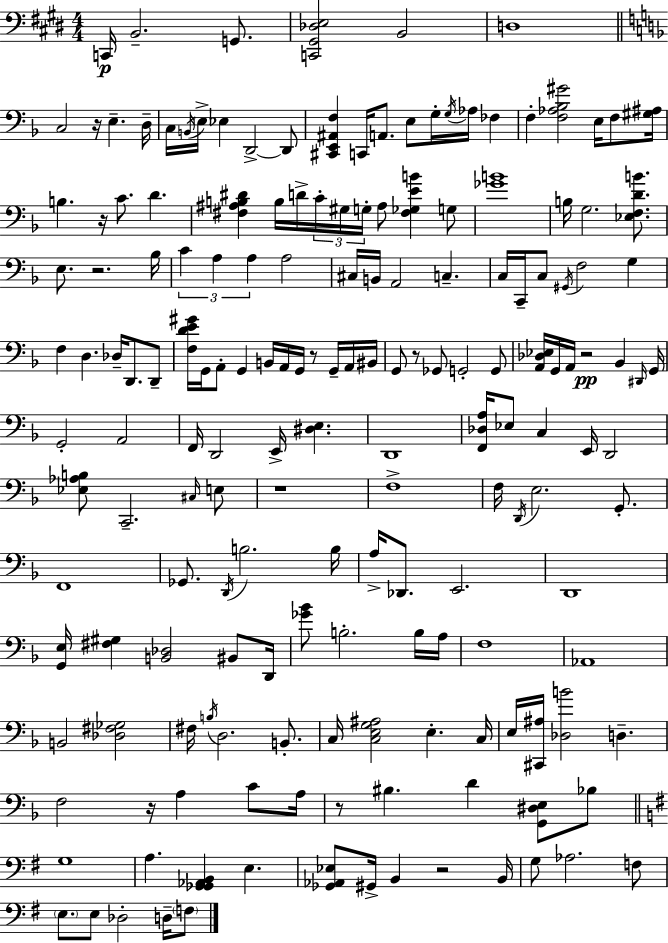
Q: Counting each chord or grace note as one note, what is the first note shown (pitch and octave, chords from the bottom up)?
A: C2